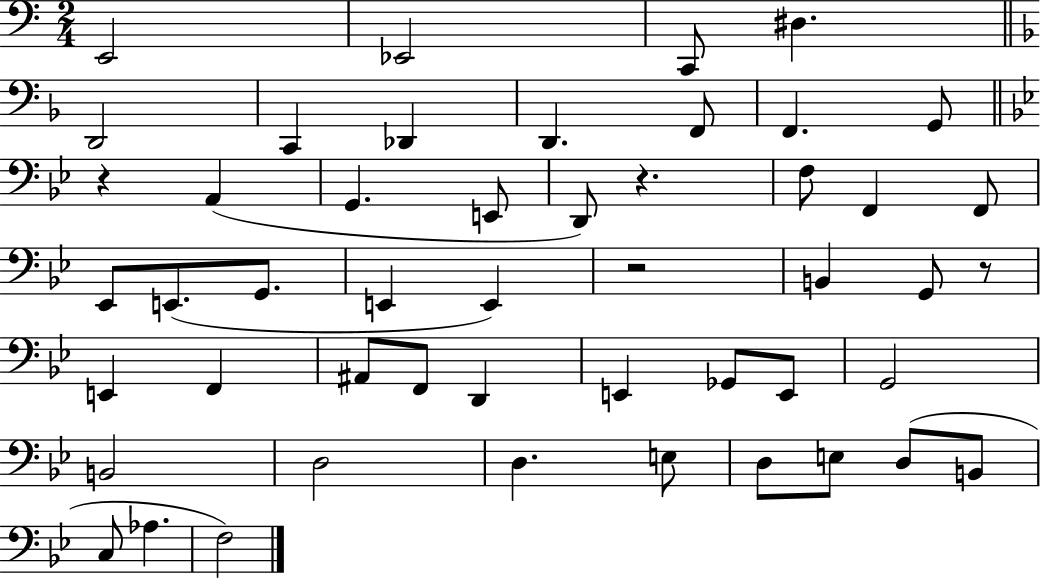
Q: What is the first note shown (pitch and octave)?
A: E2